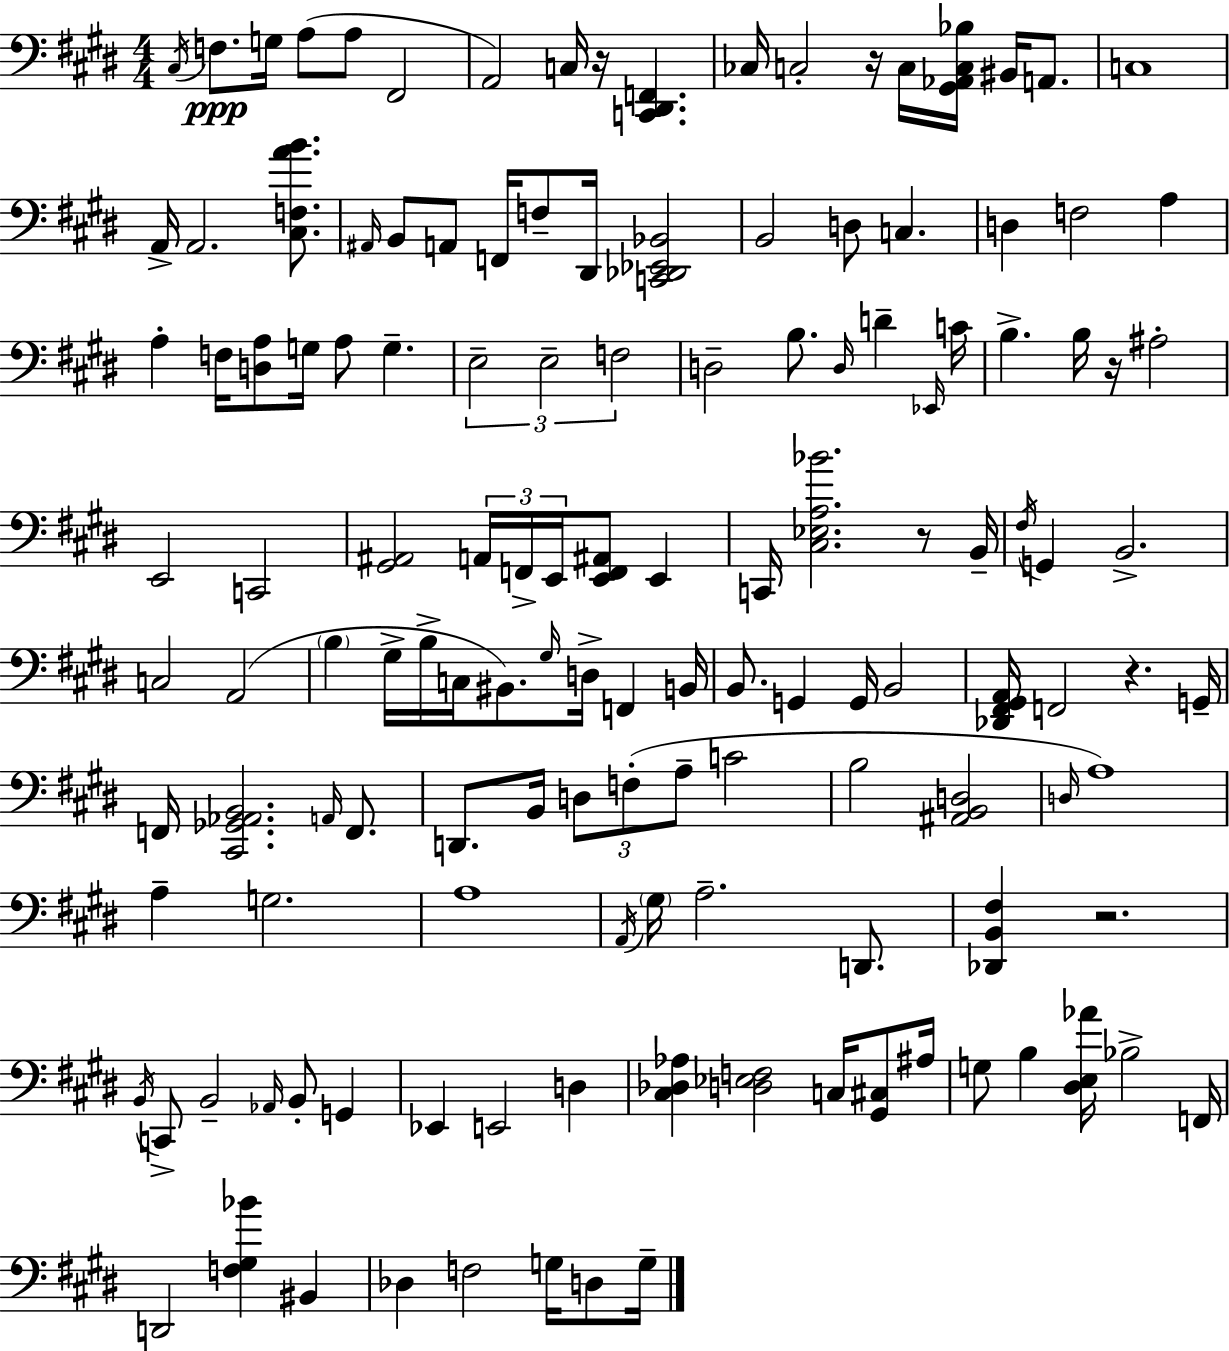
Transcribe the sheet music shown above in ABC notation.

X:1
T:
M:4/4
L:1/8
K:E clef=bass
{/C,/2} !ppp!=F,3/2 =G,/2 (A, A, ^F,,4 | A,,4) =C,/2 z/2 [=C,,D,,=F,,]3 | _C,/2 .=C,4 z/2 =C,/2 [G,,_A,,=C,_B,]/2 ^B,,/2 =A,,3/2 | =C,8 |
!accent!A,,/2 A,,6 [C,=F,AB]3/2 | {^A,,/2} B,, =A,, =F,,/2 !tenuto!=F, D,,/2 [=C,,_D,,_E,,_B,,]4 | B,,4 =D, =C,3 | =D,2 =F,4 A,2 |
.A,2 =F,/2 [=D,A,] =G,/2 A, !tenuto!=G,3 | (3!tenuto!E,4 !tenuto!E,4 =F,4 | !tenuto!=D,4 B,3/2 {=D,/2} !tenuto!=D2 {_E,,/2} =C/2 | !accent!B,3 B,/2 z/2 .^A,4 |
E,,4 =C,,4 | [G,,^A,,]4 (3=A,,/2 !accent!=F,,/2 E,,/2 [E,,=F,,^A,,] E,,2 | =C,,/2 [^C,_E,A,_B]6 z !tenuto!=B,,/2 | {/F,/2} =G,,2 !accent!B,,6 |
=C,4 (A,,4 | B,2 !accent!G,/2 !accent!B,/2 =C,/2 ^B,,3/2) {G,/2} !accent!=D,/2 =F,,2 =B,,/2 | B,,3/2 =G,,2 =G,,/2 B,,4 | [_D,,F,,G,,A,,]/2 =F,,4 z3 !tenuto!=G,,/2 |
=F,,/2 [C,,_G,,_A,,B,,]6 {=A,,/2} =F,,3/2 | =D,,3/2 B,,/2 (3=D, (.=F, !tenuto!A, =C4 | B,4 [^A,,B,,=D,]4 | {=D,/2} A,8) |
!tenuto!A,2 =G,6 | A,8 | {/A,,/2} G,/2 !tenuto!A,6 =D,,3/2 | [_D,,B,,F,]2 z6 |
{/B,,/2} !accent!=C,, !tenuto!B,,4 {_A,,/2} .B,, =G,,2 | _E,,2 =E,,4 =D,2 | [C,_D,_A,]2 [=D,_E,=F,]4 =C,/2 [G,,^C,] ^A,/2 | =G, B,2 [D,E,_A]/2 !accent!_B,4 =F,,/2 |
=D,,4 [=F,G,_B]2 ^B,,2 | _D,2 =F,4 =G,/2 =D, !tenuto!=G,/2 |]